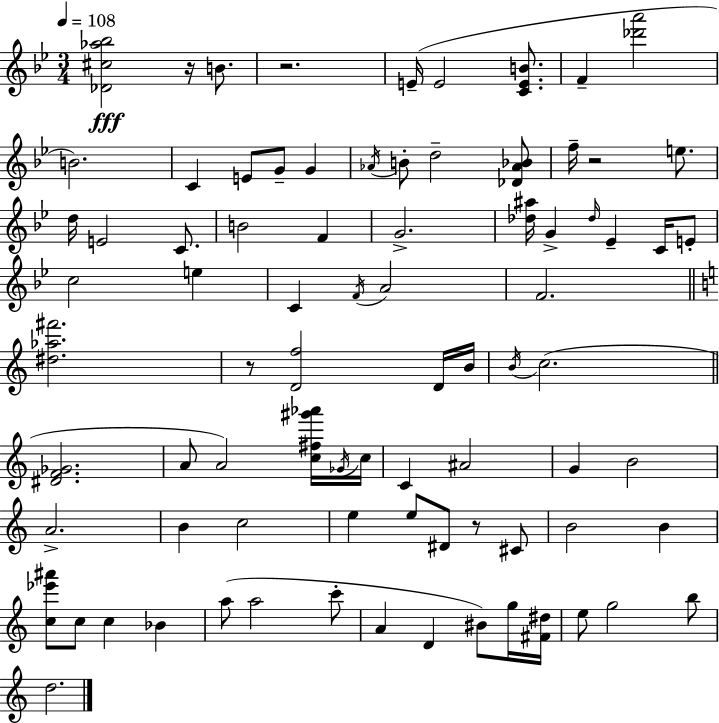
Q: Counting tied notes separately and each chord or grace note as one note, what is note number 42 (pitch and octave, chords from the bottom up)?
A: C5